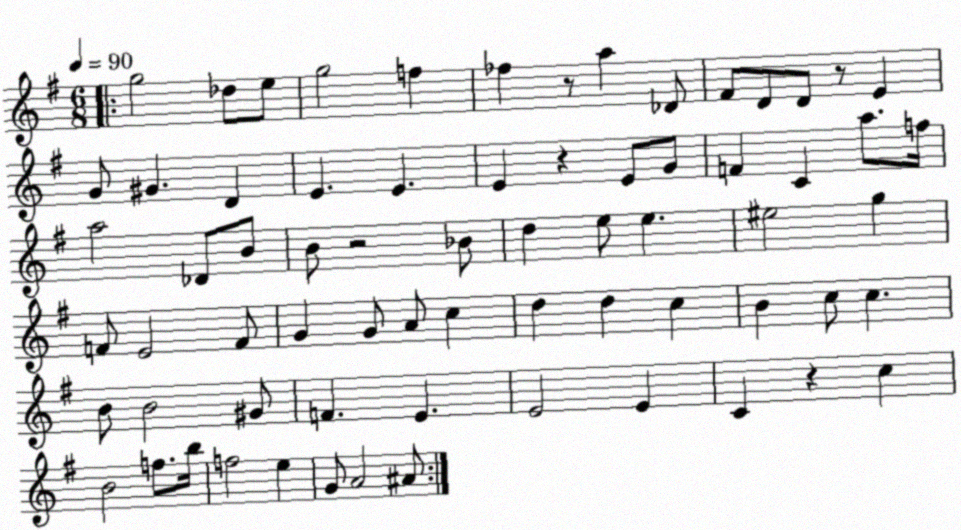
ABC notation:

X:1
T:
M:6/8
L:1/8
Q:1/4=90
K:G
|: g4 _d e | g4 =f2 | _f2 z a2 _D | F D D z E2 |
G ^G3 D2 | E3 E3 | E2 z2 E G | =F2 C2 a3/2 =f/2 |
a4 _D B | B z4 _B | d2 e e3 | ^e4 g2 |
=F E4 =F | G2 G A c2 | d2 d2 c2 | B2 c c3 |
B B4 ^G | =F3 E3 | E4 E2 | C2 z2 c2 |
B4 =f3/2 b/2 | =f4 e2 | G A4 ^A :|